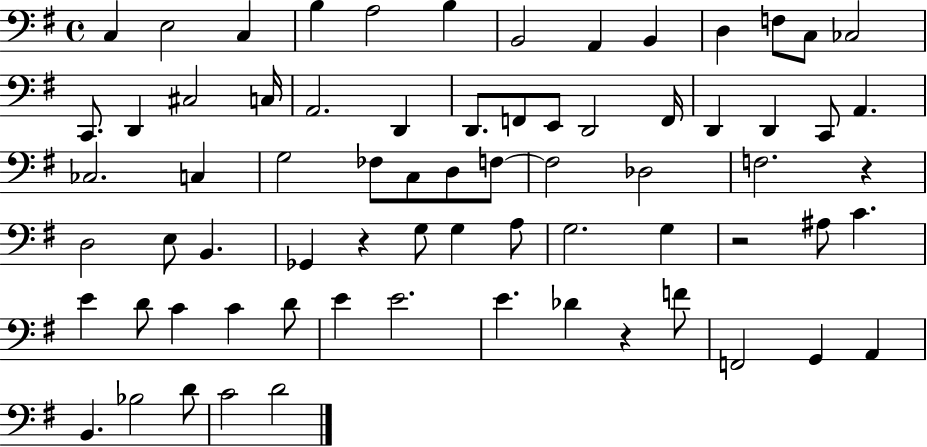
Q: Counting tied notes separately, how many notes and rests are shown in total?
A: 71